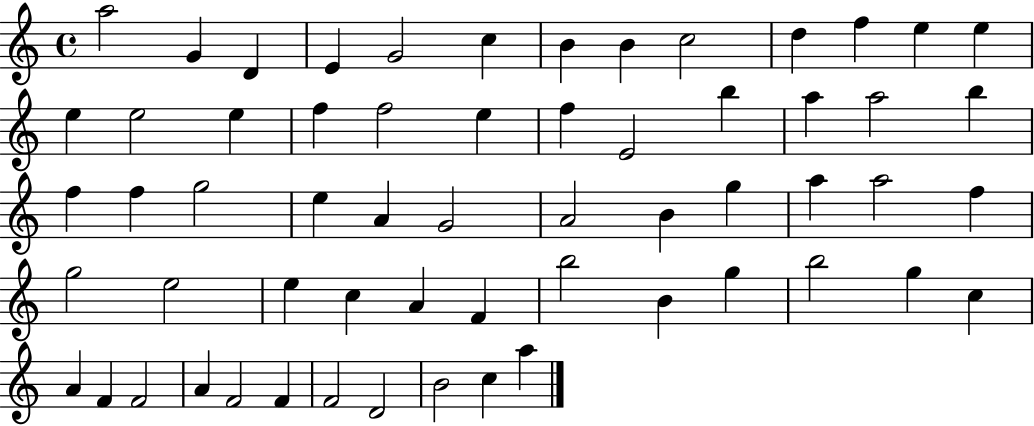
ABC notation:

X:1
T:
M:C
L:1/8
K:C
a4 G2 D2 | E2 G4 c2 | B2 B2 c4 | d2 f2 e2 e2 |
e2 e4 e2 | f2 f4 e2 | f2 E4 b2 | a2 a4 b2 |
f2 f2 g4 | e2 A2 G4 | A4 B2 g2 | a2 a4 f2 |
g4 e4 | e2 c2 A2 F2 | b4 B2 g2 | b4 g2 c2 |
A2 F2 F4 | A2 F4 F2 | F4 D4 | B4 c2 a2 |]